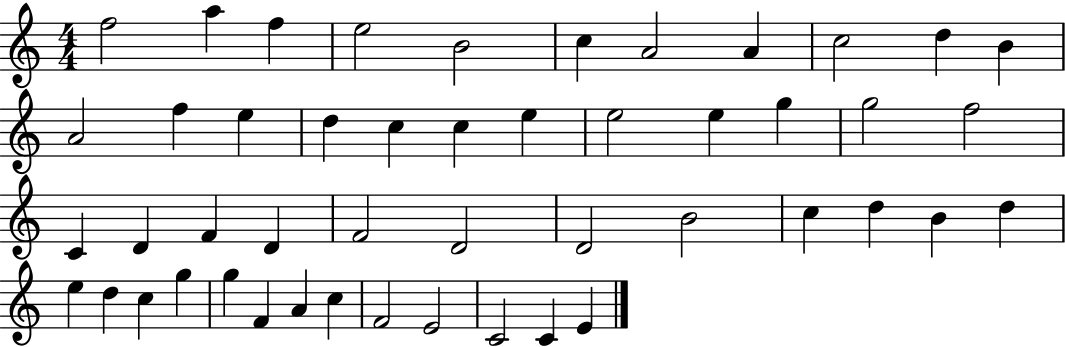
X:1
T:
M:4/4
L:1/8
K:C
f4 a2 f2 | e4 B4 | c2 A4 A2 | c4 d2 B2 |
A4 f2 e2 | d2 c2 c2 e2 | e4 e2 g2 | g4 f4 |
C2 D2 F2 D2 | F4 D4 | D4 B4 | c2 d2 B2 d2 |
e2 d2 c2 g2 | g2 F2 A2 c2 | F4 E4 | C4 C2 E2 |]